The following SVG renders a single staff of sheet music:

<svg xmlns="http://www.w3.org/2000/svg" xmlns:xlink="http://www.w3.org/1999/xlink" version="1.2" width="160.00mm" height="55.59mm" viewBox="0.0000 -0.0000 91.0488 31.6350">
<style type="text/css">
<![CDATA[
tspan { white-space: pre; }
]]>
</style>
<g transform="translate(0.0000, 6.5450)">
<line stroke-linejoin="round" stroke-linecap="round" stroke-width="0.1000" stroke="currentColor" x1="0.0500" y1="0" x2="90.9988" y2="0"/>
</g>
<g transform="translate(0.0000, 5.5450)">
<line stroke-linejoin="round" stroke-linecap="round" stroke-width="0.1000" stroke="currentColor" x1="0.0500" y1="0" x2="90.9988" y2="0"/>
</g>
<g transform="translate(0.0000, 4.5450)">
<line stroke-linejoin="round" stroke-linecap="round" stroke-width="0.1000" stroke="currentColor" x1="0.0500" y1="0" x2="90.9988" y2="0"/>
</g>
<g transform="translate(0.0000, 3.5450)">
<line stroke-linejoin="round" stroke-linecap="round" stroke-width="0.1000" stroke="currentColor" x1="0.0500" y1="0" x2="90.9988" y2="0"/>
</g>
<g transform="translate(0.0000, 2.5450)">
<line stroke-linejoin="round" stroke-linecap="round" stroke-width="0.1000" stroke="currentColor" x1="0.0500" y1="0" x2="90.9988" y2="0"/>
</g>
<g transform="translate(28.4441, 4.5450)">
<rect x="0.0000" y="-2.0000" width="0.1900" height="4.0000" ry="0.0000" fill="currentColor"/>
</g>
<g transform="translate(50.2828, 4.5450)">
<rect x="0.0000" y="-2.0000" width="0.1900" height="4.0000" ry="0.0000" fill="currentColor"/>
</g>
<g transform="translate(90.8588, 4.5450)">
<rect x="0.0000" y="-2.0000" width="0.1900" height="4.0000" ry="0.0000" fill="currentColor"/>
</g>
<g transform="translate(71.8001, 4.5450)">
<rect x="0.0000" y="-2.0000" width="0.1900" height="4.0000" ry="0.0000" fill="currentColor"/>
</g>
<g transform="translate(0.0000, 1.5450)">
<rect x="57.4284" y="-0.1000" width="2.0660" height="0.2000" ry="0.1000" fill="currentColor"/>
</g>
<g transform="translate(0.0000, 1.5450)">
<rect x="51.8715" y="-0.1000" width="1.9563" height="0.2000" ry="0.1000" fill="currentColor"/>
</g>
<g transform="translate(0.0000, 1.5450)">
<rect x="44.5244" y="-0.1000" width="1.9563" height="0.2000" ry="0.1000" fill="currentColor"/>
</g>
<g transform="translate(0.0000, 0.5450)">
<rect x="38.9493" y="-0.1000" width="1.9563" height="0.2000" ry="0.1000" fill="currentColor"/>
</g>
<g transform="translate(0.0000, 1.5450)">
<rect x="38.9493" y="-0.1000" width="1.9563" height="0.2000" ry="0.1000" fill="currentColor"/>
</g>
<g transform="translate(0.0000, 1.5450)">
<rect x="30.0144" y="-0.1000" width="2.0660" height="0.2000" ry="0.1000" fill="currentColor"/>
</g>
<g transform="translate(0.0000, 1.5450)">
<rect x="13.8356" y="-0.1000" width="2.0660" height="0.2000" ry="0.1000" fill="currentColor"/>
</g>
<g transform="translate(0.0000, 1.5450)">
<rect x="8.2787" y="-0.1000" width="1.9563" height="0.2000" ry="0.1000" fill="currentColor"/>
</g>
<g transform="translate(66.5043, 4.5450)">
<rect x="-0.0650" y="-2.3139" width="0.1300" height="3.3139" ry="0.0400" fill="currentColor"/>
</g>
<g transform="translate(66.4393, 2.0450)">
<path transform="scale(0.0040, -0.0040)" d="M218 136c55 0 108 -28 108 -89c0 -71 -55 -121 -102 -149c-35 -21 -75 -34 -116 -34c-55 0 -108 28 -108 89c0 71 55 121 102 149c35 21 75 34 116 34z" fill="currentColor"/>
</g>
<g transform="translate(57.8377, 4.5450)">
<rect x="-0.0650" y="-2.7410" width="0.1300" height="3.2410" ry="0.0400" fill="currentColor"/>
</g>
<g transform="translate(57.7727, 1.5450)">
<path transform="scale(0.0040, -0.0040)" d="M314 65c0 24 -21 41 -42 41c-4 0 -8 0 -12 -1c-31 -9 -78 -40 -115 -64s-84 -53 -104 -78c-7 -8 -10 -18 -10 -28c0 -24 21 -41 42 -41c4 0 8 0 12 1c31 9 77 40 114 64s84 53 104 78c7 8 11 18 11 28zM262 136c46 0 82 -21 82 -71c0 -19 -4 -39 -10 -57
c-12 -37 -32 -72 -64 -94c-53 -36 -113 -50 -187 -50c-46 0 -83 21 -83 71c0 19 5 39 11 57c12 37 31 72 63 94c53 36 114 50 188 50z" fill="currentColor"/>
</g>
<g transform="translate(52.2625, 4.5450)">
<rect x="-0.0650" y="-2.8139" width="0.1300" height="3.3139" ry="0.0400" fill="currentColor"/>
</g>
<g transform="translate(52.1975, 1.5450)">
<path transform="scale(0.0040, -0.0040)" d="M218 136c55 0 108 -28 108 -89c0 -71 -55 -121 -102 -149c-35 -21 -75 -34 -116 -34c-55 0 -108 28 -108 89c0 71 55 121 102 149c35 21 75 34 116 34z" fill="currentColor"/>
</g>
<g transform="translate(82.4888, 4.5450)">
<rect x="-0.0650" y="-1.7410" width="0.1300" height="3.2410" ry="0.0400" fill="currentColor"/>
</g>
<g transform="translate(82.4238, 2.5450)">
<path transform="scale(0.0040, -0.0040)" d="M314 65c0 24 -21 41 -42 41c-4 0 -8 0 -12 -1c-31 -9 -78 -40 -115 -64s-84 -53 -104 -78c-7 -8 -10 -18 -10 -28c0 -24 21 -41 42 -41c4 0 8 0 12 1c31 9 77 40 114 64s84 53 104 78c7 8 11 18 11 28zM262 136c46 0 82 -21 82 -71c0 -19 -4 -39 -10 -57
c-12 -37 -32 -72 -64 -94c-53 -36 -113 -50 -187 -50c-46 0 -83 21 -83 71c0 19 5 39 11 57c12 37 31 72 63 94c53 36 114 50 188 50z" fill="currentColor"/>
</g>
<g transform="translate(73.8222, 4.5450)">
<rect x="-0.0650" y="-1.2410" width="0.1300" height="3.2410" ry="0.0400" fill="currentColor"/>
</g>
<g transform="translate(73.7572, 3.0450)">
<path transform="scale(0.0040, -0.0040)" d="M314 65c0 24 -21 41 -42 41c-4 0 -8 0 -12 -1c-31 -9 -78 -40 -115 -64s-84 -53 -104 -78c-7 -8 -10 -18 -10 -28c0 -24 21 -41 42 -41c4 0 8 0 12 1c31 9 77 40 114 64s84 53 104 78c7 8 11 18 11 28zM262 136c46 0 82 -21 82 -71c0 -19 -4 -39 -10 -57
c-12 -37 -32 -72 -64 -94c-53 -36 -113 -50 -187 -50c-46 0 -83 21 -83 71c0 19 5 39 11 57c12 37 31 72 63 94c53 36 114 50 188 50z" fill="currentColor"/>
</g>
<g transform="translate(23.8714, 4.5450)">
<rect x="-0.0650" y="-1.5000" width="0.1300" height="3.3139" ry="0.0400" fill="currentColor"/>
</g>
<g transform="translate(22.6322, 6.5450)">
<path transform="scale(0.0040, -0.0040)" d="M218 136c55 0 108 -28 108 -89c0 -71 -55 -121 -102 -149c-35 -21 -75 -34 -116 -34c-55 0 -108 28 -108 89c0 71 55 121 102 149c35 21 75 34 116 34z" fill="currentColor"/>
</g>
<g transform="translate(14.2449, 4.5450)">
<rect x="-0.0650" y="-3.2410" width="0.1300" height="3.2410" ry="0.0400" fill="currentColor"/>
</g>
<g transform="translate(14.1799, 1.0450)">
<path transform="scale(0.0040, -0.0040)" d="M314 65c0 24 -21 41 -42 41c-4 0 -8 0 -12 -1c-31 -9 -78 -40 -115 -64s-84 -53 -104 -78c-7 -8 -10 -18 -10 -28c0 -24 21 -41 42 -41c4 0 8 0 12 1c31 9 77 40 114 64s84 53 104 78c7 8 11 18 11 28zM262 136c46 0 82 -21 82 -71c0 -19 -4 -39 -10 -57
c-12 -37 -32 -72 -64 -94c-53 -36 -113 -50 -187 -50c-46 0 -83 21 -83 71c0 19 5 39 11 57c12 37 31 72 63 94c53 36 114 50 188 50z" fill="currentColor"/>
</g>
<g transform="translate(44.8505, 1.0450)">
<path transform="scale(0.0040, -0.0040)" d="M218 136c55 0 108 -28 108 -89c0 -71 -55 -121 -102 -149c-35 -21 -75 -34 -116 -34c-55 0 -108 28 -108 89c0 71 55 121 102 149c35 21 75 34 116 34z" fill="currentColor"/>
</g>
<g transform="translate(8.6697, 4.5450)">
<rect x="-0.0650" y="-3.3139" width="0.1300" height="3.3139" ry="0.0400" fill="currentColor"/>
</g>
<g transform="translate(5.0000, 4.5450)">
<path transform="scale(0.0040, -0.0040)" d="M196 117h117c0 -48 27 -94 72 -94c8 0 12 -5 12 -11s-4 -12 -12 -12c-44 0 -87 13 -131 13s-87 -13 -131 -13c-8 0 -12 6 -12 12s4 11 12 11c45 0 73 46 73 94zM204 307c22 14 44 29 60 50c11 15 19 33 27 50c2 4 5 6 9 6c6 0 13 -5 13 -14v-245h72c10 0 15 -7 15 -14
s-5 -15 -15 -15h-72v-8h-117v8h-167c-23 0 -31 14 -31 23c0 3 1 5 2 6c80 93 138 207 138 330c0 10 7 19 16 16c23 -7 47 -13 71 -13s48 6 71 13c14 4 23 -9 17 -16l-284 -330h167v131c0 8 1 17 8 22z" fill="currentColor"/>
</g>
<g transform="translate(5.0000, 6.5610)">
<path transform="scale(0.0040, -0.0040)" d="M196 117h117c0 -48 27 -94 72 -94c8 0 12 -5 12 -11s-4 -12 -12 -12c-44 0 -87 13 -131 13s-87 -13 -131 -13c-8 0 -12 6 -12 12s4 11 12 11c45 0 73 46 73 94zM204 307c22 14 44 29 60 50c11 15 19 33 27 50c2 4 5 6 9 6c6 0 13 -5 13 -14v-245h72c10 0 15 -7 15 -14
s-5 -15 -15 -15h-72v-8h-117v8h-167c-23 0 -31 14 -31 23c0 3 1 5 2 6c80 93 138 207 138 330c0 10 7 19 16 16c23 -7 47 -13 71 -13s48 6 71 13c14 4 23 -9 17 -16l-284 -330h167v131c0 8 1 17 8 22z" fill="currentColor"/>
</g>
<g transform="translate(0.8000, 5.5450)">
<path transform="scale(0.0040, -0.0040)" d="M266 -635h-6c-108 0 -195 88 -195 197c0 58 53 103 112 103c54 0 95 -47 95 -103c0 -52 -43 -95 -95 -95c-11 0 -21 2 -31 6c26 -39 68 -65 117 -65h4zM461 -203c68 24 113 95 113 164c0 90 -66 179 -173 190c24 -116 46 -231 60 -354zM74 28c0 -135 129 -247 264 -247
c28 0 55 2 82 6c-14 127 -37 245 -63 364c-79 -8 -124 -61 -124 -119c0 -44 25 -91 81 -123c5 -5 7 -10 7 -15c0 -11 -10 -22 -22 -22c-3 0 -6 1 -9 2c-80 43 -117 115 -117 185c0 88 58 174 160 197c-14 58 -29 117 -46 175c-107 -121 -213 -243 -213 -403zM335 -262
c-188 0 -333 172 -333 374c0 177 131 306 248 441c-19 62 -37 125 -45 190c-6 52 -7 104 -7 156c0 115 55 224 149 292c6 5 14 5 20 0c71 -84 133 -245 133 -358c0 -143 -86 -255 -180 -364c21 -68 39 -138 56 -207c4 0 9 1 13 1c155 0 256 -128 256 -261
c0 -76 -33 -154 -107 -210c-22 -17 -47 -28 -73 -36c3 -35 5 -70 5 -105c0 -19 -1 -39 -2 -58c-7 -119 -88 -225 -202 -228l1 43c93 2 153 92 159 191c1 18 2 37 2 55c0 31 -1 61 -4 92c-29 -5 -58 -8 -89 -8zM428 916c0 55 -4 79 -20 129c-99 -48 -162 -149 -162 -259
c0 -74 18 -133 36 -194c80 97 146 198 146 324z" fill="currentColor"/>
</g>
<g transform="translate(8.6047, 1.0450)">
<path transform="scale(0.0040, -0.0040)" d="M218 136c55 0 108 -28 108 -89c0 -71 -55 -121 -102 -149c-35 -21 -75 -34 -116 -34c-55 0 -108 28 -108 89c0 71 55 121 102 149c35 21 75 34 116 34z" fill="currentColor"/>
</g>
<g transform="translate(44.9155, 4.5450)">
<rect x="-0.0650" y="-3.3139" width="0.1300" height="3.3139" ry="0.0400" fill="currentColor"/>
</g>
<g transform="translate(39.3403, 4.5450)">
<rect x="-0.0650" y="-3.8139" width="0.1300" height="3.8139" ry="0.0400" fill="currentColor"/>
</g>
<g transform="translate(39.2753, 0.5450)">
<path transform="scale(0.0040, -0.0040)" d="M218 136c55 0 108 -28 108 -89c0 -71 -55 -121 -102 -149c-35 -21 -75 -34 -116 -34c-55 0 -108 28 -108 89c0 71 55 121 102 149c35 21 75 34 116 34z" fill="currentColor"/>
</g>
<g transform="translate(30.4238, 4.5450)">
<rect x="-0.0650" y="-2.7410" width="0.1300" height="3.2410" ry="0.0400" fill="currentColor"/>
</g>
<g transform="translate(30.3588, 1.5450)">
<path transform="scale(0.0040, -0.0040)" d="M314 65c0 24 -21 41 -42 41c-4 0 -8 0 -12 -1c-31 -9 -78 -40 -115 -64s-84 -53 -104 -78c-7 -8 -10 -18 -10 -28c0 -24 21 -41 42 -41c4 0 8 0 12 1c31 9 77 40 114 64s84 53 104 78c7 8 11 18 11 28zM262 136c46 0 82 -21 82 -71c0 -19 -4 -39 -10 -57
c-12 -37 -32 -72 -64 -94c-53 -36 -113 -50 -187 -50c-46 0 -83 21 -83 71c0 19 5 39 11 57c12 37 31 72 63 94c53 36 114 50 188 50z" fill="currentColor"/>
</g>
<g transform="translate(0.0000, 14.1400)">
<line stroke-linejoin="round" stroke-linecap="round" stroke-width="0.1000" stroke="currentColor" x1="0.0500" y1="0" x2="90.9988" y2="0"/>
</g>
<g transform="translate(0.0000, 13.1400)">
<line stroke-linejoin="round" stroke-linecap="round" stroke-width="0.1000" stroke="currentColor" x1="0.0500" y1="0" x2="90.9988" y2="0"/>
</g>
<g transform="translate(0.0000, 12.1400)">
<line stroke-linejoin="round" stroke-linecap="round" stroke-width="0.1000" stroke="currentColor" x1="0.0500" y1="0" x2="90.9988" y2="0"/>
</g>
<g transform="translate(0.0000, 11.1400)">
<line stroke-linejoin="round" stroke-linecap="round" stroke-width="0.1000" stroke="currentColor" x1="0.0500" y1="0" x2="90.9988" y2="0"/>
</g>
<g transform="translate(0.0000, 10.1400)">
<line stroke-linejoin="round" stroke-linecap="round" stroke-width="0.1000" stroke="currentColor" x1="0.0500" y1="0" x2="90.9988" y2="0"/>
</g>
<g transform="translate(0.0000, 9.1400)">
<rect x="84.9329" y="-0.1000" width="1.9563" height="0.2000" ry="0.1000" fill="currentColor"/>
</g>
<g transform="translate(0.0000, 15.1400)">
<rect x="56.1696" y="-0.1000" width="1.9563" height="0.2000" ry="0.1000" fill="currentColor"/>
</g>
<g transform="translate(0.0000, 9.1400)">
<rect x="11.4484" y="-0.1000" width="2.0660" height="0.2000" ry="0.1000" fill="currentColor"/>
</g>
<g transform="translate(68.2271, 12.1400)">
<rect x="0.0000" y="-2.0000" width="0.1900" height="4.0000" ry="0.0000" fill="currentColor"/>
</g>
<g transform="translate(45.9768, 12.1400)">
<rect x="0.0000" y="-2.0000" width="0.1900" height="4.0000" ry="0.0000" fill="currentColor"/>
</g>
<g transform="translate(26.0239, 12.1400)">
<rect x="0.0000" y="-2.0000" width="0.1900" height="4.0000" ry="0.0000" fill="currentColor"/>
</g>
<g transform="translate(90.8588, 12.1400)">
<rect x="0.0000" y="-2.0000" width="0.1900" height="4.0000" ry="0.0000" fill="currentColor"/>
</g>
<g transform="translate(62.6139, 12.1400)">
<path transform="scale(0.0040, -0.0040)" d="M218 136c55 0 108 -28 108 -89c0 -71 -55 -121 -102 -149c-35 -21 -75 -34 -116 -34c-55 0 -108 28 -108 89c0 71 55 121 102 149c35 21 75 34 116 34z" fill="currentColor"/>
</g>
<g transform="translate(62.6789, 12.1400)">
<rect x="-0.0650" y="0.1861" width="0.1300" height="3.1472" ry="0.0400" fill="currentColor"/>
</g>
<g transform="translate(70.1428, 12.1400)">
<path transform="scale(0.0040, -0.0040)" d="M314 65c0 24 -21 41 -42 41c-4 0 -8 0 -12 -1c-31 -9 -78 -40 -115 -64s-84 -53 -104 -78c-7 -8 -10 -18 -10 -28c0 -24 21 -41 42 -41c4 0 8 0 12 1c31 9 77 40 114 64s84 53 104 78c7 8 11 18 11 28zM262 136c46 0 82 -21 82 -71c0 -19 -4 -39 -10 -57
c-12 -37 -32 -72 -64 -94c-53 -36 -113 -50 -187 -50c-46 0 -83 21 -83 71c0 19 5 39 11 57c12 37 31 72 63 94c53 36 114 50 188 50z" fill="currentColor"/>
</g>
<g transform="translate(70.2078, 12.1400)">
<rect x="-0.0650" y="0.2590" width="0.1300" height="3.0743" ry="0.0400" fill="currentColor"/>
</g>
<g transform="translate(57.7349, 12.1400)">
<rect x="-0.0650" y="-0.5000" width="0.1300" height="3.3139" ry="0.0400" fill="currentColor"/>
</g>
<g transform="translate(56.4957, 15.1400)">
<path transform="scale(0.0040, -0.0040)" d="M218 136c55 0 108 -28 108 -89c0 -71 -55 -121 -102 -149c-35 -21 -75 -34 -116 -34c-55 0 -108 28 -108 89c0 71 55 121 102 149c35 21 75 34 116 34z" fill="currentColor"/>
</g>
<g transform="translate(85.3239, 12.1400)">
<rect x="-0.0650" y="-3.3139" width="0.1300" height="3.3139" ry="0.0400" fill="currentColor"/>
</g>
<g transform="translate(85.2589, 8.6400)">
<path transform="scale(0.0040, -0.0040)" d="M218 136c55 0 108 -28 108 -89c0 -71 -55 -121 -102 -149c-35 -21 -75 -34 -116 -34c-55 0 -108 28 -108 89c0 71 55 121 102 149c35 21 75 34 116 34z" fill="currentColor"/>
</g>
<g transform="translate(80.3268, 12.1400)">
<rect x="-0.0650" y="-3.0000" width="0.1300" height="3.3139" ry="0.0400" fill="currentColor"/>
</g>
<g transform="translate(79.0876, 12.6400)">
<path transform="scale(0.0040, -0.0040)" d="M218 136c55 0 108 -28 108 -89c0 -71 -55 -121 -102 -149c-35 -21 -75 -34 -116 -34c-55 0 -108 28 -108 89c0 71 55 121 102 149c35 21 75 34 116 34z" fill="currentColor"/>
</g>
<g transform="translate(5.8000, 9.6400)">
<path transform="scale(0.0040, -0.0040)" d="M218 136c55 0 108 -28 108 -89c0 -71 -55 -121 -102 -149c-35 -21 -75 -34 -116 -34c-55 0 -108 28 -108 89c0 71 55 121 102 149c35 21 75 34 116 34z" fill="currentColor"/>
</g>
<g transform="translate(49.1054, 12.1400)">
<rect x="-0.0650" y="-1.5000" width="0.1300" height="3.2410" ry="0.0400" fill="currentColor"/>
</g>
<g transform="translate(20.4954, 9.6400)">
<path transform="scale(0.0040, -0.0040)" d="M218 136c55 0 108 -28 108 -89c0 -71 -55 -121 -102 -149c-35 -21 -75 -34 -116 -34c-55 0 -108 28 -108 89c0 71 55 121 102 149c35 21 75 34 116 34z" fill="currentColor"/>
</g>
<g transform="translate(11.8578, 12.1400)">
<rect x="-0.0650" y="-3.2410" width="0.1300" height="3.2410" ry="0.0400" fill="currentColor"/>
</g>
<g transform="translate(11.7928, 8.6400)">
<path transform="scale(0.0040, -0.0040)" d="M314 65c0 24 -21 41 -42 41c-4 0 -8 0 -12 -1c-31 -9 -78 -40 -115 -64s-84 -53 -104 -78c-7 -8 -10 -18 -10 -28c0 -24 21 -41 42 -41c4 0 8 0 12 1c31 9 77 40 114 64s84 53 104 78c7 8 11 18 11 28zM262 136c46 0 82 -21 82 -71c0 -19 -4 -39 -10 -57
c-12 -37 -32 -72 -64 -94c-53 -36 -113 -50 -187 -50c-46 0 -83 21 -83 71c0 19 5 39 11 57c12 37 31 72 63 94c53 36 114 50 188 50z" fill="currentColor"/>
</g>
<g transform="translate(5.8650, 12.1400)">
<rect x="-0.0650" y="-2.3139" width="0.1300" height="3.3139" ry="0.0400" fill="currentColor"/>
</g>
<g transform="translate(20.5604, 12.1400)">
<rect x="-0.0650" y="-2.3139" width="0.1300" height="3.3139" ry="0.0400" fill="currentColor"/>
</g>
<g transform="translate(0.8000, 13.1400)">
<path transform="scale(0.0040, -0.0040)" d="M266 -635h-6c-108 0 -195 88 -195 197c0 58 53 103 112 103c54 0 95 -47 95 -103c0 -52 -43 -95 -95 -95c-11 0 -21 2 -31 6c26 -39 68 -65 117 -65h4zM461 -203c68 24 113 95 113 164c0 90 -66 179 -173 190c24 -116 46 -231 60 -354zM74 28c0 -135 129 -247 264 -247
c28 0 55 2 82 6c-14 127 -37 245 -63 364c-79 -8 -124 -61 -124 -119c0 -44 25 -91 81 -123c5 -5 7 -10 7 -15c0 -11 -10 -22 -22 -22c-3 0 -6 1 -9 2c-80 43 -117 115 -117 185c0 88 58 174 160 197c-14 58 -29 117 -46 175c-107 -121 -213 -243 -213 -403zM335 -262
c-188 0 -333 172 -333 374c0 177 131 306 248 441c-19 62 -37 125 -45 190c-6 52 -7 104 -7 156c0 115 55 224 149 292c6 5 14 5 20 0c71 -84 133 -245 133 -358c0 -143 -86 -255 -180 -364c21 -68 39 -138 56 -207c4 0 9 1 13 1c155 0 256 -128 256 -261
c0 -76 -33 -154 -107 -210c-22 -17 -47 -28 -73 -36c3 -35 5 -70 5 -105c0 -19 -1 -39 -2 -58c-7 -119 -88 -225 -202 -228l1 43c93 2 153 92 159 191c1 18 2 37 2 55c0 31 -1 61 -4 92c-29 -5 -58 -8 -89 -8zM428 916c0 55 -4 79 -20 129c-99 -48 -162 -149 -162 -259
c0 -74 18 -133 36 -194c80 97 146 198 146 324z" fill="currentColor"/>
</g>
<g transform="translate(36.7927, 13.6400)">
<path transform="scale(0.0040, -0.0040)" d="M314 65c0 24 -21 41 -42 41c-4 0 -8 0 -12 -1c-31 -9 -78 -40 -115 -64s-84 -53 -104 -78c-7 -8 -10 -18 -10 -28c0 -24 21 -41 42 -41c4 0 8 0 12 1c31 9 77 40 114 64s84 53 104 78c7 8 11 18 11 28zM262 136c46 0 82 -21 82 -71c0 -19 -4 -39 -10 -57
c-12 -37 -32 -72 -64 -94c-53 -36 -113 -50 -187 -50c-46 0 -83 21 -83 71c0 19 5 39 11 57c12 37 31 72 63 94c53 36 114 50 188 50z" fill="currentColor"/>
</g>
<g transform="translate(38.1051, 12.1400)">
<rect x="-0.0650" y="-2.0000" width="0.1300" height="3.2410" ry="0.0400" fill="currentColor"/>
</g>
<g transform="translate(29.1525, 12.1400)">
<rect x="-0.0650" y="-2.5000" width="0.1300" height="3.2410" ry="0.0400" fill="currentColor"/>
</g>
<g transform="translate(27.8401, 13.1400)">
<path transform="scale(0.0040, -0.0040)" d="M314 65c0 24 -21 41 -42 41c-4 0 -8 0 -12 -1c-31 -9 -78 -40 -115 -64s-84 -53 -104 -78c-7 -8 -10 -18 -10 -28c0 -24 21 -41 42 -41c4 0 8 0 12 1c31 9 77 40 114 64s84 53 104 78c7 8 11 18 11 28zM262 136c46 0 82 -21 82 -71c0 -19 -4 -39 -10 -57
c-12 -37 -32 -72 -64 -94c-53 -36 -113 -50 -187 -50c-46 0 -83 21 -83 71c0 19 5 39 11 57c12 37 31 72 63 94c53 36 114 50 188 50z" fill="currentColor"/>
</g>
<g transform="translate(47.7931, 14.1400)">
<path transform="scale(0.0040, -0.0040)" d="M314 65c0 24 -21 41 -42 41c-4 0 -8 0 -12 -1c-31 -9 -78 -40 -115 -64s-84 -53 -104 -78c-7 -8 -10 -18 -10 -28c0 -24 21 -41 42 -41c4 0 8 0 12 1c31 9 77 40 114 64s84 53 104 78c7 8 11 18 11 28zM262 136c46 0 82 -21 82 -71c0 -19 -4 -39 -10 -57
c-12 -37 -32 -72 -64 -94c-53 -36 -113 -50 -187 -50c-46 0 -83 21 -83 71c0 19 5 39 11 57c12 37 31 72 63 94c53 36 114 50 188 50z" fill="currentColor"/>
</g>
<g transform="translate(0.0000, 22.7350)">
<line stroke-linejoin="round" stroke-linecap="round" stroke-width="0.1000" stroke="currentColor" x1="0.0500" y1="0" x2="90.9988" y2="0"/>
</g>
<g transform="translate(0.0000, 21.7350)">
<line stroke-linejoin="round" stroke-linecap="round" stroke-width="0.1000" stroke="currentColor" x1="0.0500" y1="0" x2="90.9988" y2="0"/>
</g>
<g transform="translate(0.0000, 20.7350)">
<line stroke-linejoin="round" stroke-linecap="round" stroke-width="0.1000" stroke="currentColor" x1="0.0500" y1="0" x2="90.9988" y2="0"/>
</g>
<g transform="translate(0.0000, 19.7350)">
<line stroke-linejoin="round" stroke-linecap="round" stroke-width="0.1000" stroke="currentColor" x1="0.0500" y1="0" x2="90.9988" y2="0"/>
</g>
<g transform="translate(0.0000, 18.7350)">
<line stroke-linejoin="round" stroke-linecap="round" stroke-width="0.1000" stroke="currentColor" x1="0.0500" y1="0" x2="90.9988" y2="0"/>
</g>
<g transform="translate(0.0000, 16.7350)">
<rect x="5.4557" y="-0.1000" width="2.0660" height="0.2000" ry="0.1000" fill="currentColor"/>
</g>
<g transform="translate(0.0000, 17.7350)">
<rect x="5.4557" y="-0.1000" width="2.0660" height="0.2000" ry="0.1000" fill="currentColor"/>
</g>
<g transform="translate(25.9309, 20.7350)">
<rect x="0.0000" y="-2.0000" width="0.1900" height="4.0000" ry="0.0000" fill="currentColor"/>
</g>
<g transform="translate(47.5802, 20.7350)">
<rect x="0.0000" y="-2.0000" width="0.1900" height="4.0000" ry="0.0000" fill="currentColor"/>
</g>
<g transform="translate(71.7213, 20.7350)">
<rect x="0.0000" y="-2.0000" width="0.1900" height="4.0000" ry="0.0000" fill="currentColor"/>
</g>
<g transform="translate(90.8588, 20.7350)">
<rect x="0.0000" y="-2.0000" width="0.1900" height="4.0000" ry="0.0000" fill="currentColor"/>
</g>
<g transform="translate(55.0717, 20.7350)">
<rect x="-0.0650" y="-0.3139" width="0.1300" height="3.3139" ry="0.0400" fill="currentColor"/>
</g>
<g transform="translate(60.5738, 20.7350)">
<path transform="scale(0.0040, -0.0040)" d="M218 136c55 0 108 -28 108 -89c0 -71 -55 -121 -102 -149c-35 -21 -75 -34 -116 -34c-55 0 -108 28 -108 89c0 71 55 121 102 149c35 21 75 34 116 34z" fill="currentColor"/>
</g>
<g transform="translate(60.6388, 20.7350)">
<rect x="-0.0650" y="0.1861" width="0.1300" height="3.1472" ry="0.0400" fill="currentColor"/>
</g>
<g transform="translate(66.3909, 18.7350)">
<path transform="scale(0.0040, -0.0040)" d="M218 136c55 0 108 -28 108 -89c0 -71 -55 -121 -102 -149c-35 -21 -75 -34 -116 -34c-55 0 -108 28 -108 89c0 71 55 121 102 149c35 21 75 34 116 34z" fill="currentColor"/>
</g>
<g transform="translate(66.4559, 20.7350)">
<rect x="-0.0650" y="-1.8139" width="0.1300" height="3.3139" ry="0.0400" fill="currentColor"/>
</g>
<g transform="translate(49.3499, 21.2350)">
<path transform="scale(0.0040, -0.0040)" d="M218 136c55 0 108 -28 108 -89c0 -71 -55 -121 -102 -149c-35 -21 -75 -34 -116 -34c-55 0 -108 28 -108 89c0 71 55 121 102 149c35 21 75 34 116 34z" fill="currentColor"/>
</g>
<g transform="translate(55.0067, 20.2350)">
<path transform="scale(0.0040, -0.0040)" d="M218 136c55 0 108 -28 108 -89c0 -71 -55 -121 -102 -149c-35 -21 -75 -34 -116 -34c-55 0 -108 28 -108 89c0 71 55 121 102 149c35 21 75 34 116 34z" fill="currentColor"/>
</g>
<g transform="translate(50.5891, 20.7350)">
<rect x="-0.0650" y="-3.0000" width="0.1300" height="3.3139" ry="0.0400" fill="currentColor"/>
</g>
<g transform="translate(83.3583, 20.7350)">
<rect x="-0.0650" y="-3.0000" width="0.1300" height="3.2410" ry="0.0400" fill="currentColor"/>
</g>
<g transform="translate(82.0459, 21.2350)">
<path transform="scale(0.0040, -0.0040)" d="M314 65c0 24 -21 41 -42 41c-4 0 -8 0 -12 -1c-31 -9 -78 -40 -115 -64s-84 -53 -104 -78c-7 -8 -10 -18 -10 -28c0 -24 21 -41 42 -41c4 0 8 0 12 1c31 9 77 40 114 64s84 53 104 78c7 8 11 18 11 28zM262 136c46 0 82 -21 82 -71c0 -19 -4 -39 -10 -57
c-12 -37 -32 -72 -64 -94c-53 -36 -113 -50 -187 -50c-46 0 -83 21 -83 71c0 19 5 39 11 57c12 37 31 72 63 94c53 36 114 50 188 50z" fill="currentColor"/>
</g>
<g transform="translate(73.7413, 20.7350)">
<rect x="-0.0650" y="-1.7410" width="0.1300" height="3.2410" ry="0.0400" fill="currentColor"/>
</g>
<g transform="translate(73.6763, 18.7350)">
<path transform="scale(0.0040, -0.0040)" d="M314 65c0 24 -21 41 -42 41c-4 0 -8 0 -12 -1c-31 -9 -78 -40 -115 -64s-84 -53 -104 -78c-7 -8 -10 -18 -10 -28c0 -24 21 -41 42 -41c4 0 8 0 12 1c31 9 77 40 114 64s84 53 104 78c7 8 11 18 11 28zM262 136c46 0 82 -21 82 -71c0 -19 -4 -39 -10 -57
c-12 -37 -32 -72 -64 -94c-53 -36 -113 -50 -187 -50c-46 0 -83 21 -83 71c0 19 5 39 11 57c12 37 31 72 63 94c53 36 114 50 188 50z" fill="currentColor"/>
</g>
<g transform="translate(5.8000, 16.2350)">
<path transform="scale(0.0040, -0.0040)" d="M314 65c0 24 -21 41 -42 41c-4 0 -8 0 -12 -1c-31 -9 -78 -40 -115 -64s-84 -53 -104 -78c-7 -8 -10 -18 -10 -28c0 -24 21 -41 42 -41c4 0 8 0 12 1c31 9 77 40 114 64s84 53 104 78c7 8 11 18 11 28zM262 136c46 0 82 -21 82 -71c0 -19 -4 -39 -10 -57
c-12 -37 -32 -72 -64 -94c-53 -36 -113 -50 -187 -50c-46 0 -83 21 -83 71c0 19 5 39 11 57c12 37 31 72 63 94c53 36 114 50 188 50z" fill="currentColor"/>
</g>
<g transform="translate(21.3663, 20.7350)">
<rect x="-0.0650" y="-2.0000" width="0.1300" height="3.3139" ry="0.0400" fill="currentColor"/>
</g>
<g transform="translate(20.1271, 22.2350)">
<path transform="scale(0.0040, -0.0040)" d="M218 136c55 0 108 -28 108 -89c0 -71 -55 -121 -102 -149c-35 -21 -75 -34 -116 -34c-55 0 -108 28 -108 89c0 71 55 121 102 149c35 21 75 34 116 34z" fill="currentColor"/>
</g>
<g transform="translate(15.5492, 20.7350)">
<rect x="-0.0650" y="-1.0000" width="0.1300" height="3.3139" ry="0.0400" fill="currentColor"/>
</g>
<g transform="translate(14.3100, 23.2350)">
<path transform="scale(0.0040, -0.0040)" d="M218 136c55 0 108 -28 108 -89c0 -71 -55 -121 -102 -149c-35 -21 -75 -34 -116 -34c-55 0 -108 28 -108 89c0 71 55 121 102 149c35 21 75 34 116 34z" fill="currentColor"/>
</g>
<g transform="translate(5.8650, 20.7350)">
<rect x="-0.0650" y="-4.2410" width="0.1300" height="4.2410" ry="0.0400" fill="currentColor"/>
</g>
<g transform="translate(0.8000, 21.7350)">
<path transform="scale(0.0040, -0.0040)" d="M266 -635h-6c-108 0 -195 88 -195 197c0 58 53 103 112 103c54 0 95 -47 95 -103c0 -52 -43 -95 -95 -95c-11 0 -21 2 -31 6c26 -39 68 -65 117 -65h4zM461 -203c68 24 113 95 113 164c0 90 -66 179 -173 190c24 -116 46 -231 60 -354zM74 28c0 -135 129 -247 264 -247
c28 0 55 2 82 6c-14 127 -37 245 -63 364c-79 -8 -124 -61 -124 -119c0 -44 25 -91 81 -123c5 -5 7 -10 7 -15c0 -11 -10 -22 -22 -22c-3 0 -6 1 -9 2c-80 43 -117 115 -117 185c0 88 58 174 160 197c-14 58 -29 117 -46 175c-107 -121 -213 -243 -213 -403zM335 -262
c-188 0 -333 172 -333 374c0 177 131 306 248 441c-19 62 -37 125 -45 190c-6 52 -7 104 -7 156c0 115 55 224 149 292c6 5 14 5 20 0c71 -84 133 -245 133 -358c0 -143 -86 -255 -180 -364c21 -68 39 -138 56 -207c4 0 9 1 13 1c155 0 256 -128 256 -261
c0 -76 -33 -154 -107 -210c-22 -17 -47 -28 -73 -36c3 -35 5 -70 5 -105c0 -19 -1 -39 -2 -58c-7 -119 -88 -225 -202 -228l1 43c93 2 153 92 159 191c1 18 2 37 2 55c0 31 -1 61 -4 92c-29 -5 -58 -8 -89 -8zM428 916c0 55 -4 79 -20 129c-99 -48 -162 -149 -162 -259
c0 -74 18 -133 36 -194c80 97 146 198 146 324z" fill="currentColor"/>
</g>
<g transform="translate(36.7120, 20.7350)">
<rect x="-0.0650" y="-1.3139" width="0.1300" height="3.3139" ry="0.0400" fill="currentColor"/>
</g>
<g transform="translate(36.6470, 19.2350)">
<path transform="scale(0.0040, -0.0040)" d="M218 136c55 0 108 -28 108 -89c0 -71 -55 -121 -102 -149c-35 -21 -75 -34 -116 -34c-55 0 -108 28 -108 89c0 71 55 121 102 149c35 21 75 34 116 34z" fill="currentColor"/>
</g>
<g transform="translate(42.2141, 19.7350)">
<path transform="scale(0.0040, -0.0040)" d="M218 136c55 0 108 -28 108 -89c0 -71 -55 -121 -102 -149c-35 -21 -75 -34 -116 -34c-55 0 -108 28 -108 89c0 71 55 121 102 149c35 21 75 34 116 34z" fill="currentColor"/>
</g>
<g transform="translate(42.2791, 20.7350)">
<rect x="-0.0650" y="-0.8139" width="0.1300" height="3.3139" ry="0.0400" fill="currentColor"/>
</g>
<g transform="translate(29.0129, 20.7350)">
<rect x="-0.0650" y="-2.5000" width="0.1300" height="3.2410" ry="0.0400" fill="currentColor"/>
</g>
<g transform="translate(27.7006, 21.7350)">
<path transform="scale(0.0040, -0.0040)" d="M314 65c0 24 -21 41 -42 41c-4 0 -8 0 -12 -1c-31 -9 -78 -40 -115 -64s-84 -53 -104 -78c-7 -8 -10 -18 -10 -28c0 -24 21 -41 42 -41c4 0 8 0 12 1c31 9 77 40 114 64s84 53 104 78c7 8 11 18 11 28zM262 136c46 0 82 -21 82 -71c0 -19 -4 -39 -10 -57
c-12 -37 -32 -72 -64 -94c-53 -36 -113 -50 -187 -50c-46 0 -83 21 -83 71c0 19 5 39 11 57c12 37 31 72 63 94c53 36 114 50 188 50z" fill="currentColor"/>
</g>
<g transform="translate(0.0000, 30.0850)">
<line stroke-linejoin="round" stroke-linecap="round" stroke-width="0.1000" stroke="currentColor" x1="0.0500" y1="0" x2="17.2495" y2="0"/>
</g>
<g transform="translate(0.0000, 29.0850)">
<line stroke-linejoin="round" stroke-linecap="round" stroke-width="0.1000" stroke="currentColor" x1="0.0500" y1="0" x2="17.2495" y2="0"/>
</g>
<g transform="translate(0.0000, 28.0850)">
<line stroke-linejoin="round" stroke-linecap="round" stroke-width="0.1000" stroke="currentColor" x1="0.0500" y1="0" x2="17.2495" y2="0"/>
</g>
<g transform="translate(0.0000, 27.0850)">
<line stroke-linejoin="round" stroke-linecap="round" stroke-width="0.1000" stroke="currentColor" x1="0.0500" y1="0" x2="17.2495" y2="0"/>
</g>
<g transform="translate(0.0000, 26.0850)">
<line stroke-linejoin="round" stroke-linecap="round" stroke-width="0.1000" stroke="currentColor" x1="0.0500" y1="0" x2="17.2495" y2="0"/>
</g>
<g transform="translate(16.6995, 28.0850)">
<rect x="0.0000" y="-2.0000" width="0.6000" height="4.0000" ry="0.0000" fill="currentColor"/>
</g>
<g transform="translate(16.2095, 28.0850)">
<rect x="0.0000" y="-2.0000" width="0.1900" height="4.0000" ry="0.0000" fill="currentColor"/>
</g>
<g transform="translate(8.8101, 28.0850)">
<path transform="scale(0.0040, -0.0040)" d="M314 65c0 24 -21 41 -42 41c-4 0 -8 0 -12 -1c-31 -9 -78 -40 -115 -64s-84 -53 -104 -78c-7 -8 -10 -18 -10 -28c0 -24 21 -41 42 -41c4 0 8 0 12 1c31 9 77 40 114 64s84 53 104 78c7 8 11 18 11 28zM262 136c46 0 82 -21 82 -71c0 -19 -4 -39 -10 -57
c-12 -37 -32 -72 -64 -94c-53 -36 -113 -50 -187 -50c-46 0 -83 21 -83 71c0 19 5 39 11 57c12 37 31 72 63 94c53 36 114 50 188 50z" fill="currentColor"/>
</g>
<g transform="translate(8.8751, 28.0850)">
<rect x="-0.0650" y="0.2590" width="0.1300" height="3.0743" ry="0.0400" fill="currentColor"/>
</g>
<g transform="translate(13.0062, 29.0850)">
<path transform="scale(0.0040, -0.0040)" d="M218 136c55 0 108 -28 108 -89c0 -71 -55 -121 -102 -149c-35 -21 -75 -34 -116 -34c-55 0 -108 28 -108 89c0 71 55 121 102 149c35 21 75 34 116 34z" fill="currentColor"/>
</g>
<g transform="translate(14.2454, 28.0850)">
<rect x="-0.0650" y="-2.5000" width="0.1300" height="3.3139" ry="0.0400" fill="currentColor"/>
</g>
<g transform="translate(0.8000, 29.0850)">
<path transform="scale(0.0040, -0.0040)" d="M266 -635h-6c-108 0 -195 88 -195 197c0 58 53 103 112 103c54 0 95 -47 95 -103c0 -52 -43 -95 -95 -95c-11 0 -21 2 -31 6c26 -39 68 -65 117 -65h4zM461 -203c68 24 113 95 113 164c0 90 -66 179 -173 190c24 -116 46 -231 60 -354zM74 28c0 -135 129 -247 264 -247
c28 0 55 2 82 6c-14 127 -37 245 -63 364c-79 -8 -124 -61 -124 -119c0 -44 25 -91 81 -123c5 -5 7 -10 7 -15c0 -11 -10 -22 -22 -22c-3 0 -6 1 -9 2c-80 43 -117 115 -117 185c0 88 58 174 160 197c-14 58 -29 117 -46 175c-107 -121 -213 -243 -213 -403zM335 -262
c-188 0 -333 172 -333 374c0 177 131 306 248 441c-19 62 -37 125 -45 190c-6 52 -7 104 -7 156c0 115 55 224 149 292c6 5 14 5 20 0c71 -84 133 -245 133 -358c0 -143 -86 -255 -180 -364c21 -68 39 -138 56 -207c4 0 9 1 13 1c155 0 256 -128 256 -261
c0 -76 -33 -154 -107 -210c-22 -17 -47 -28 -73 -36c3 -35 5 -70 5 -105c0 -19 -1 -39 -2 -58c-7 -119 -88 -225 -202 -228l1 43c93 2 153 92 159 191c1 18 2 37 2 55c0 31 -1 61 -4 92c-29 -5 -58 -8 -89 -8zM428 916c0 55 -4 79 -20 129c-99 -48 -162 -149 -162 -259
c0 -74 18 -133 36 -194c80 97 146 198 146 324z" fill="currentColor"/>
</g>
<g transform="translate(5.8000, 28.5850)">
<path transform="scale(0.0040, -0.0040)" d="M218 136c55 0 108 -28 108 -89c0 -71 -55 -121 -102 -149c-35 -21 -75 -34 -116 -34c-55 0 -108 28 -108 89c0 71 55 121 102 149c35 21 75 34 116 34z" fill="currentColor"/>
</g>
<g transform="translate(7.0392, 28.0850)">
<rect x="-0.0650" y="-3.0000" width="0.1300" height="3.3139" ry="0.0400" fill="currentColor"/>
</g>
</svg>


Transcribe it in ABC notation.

X:1
T:
M:4/4
L:1/8
K:C
b2 b4 E2 | a4 c'2 b2 | a2 a4 g2 | e4 f4 |
g2 b4 g2 | G4 F4 | E4 C2 B2 | B4 A2 b2 |
d'4 D2 F2 | G4 e2 d2 | A2 c2 B2 f2 | f4 A4 |
A2 B4 G2 |]